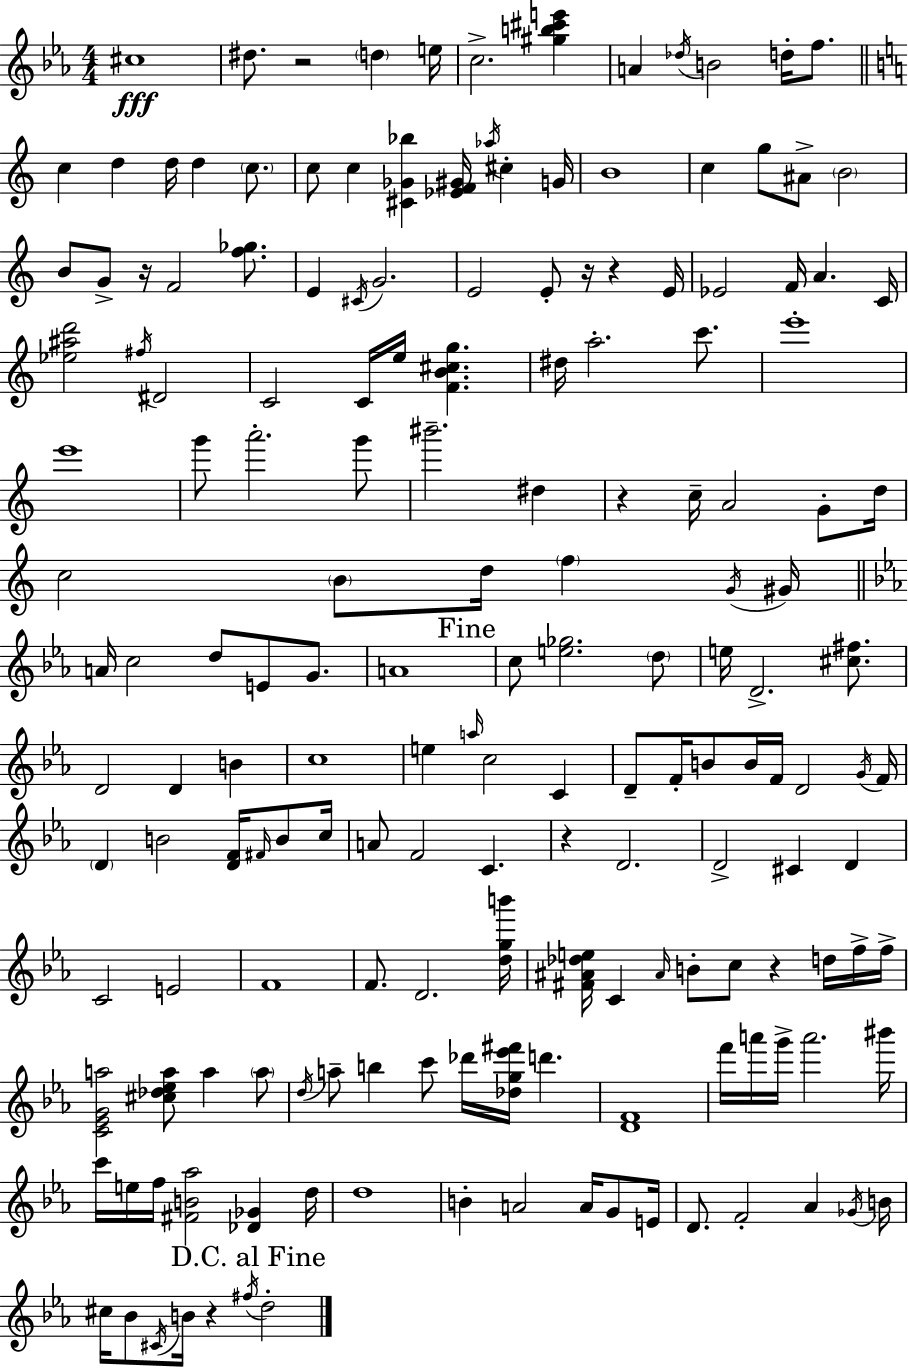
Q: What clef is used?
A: treble